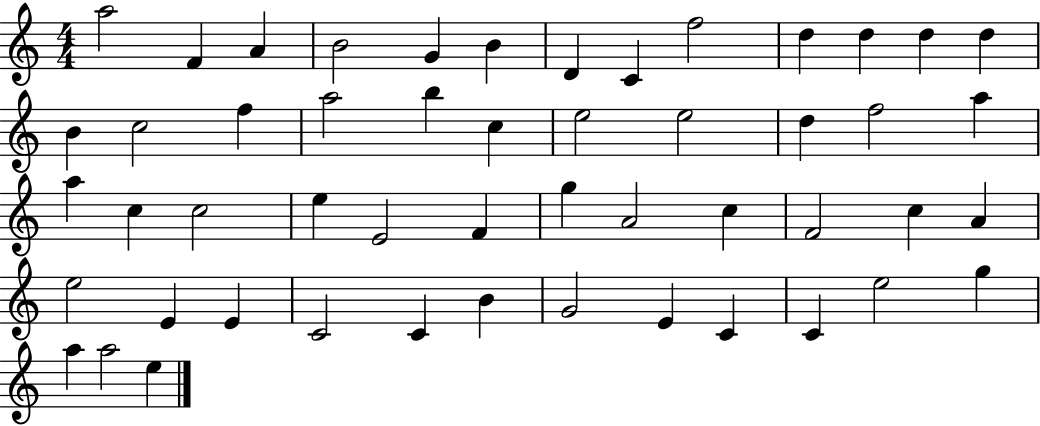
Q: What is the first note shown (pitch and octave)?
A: A5